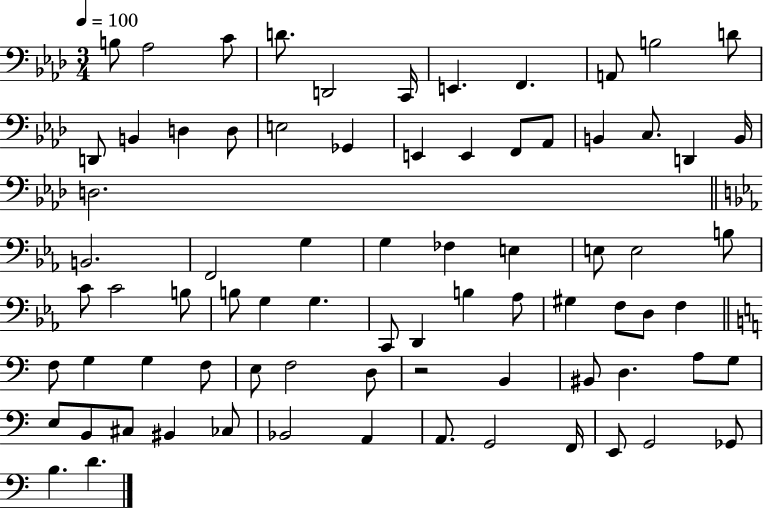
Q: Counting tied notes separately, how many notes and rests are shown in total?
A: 77